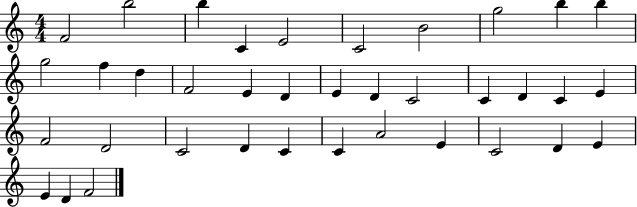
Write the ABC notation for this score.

X:1
T:
M:4/4
L:1/8
K:C
F4 b4 | b2 C2 E4 | C4 B4 | g4 b2 b2 |
g4 f2 d2 | F4 E2 D2 | E2 D2 C4 | C2 D2 C2 E2 |
F4 D4 | C4 D2 C2 | C2 A4 E2 | C4 D2 E2 |
E2 D2 F4 |]